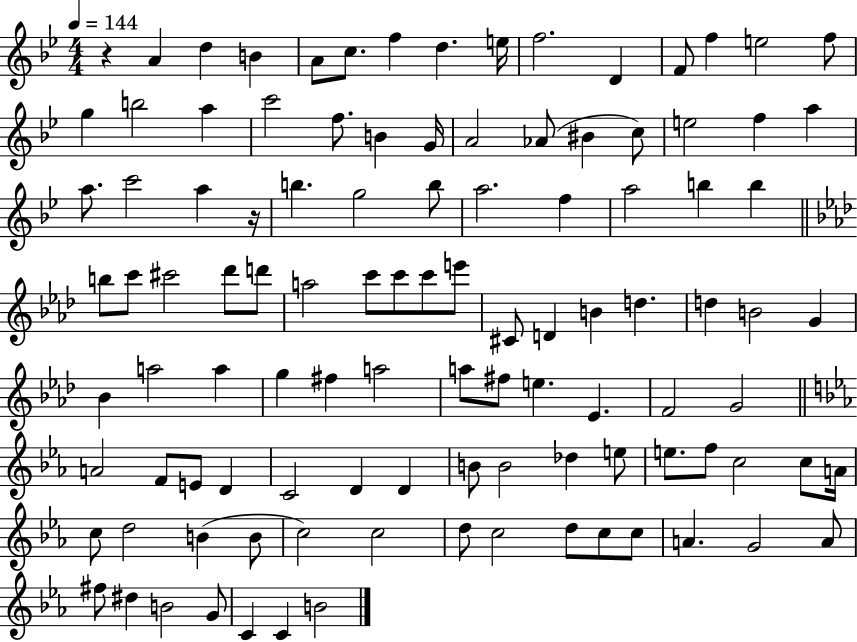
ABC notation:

X:1
T:
M:4/4
L:1/8
Q:1/4=144
K:Bb
z2 A2 d2 =B2 | A c3/2 f2 d3 =e/2 | f6 D2 | F f2 =e4 f |
g2 =b4 a2 | c'4 f3/2 =B2 G/2 | A4 (_A ^B2 c) | =e4 f2 a2 |
a3/2 c'4 a2 z/2 | =b3 g4 =b | a6 f2 | a4 =b2 =b2 ||
K:Ab
=b c' ^c'4 d' =d' | =a4 c' c' c' =e' | ^C =D2 =B2 =d3 | =d2 =B4 G2 |
B2 =a4 =a2 | g2 ^f2 =a4 | =a ^f =e3 _E3 | F4 G4 ||
K:Eb
=A4 F =E D2 | C4 D2 D2 | =B =B4 _d2 =e | =e3/2 f c4 c =A/2 |
c d4 (=B2 =B | c4) c4 | d c4 d c c | =A3 G4 =A |
^f ^d2 =B4 G | C2 C2 =B4 |]